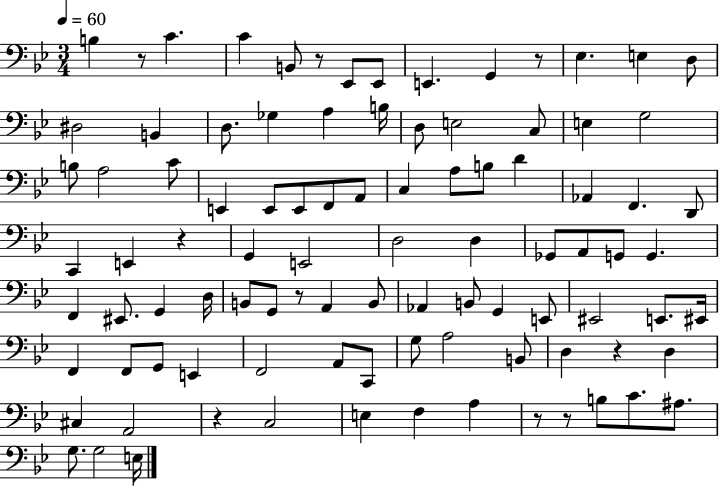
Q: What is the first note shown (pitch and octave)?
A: B3